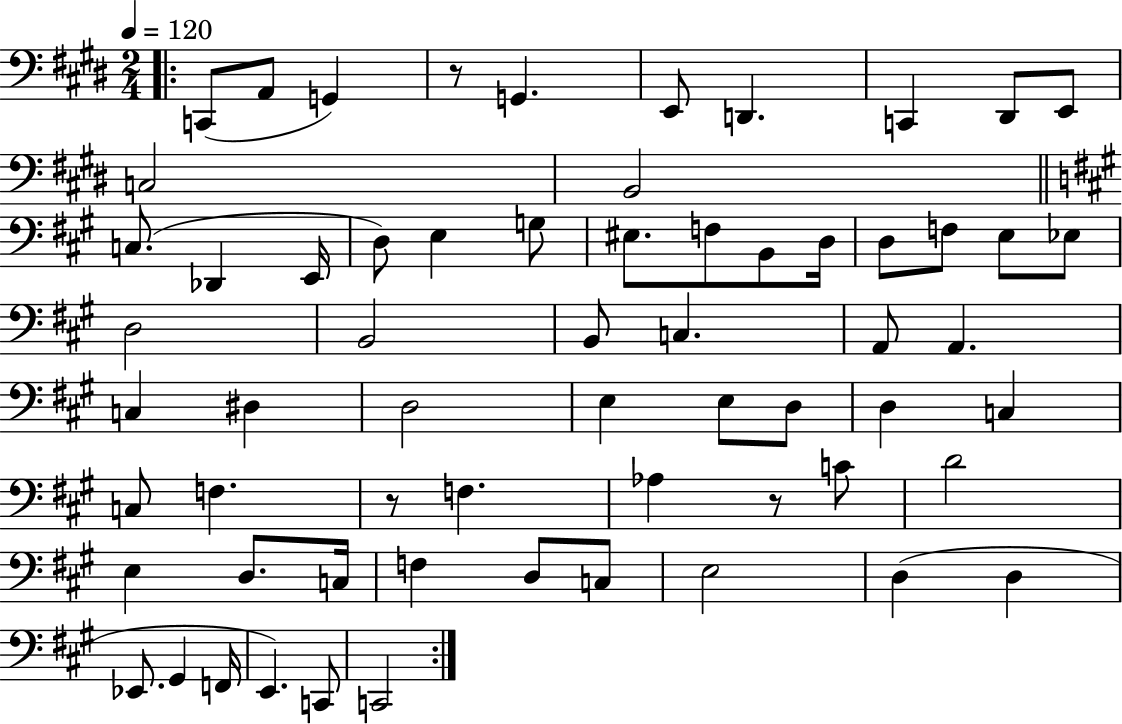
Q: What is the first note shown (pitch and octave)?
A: C2